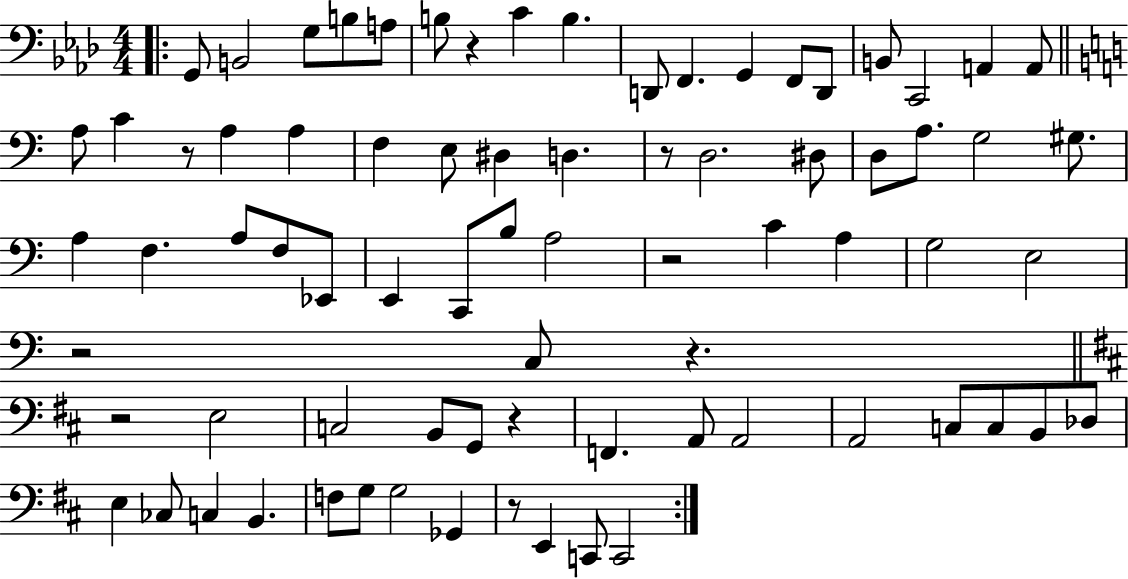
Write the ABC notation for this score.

X:1
T:
M:4/4
L:1/8
K:Ab clef=bass
|: G,, =B,,4 G, =B, =A, | =B, z2 C2 =B,3 | =D,, F,,3 G,,2 F,, =D,, | =B,, C,,4 =A,,2 =A,, ||
K:Am clef=bass
A, C2 z A,2 A,2 | F,2 E, ^D,2 =D,3 | z D,6 ^D, | D, A,3/2 G,4 ^G,3/2 |
A,2 F,3 A, F, _E,, | E,,2 C,, B, A,4 | z4 C2 A,2 | G,4 E,4 |
z4 C, z3 ||
K:D clef=bass
z4 E,4 | =C,4 B,, G,, z2 | =F,,3 A,, A,,4 | A,,4 =C, =C, B,, _D, |
E,2 _C, =C,2 B,,3 | =F, G, G,4 _G,,2 | z E,,2 =C,, =C,,4 :|